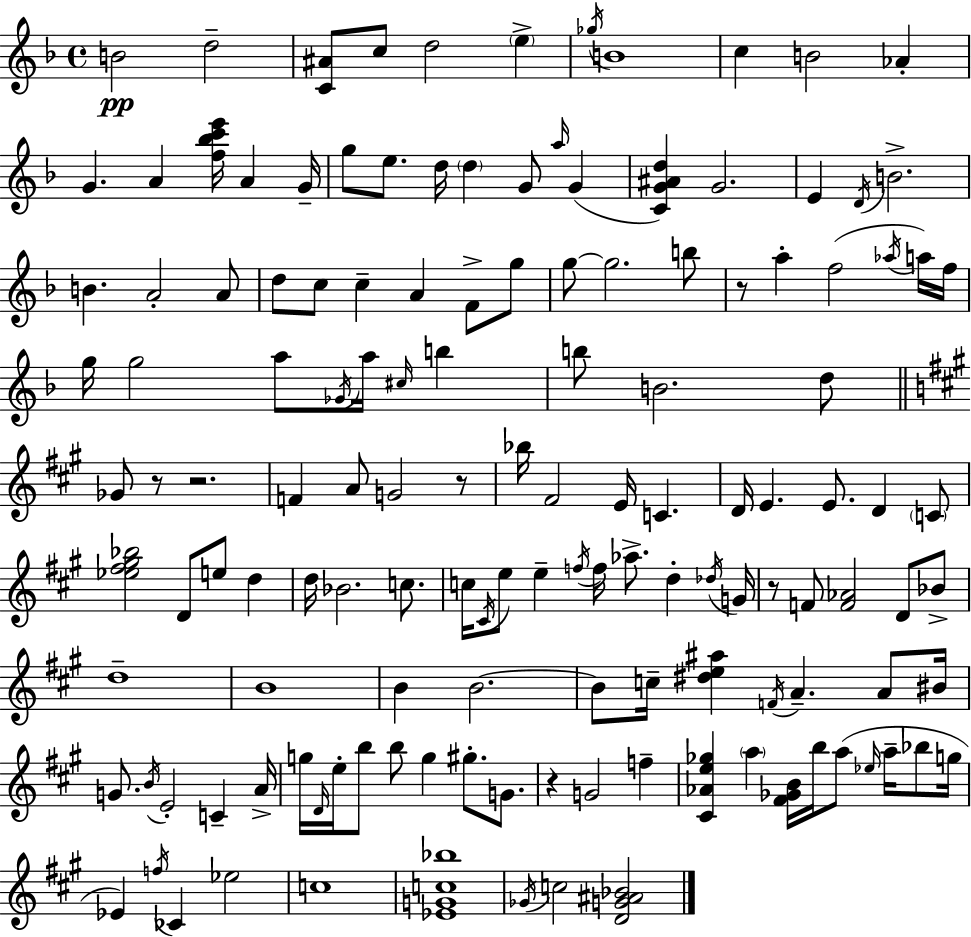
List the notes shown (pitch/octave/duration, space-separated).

B4/h D5/h [C4,A#4]/e C5/e D5/h E5/q {Gb5/s} B4/w C5/q B4/h Ab4/q G4/q. A4/q [F5,Bb5,C6,E6]/s A4/q G4/s G5/e E5/e. D5/s D5/q G4/e {A5/s} G4/q [C4,G4,A#4,D5]/q G4/h. E4/q {D4/s} B4/h. B4/q. A4/h A4/e D5/e C5/e C5/q A4/q F4/e G5/e G5/e G5/h. B5/e R/e A5/q F5/h {Ab5/s} A5/s F5/s G5/s G5/h A5/e {Gb4/s} A5/s {C#5/s} B5/q B5/e B4/h. D5/e Gb4/e R/e R/h. F4/q A4/e G4/h R/e Bb5/s F#4/h E4/s C4/q. D4/s E4/q. E4/e. D4/q C4/e [Eb5,F#5,G#5,Bb5]/h D4/e E5/e D5/q D5/s Bb4/h. C5/e. C5/s {C#4/s} E5/e E5/q {F5/s} F5/s Ab5/e. D5/q {Db5/s} G4/s R/e F4/e [F4,Ab4]/h D4/e Bb4/e D5/w B4/w B4/q B4/h. B4/e C5/s [D#5,E5,A#5]/q {F4/s} A4/q. A4/e B#4/s G4/e. {B4/s} E4/h C4/q A4/s G5/s {D4/s} E5/s B5/e B5/e G5/q G#5/e. G4/e. R/q G4/h F5/q [C#4,Ab4,E5,Gb5]/q A5/q [F#4,Gb4,B4]/s B5/s A5/e {Eb5/s} A5/s Bb5/e G5/s Eb4/q {F5/s} Cb4/q Eb5/h C5/w [Eb4,G4,C5,Bb5]/w {Gb4/s} C5/h [D4,G4,A#4,Bb4]/h